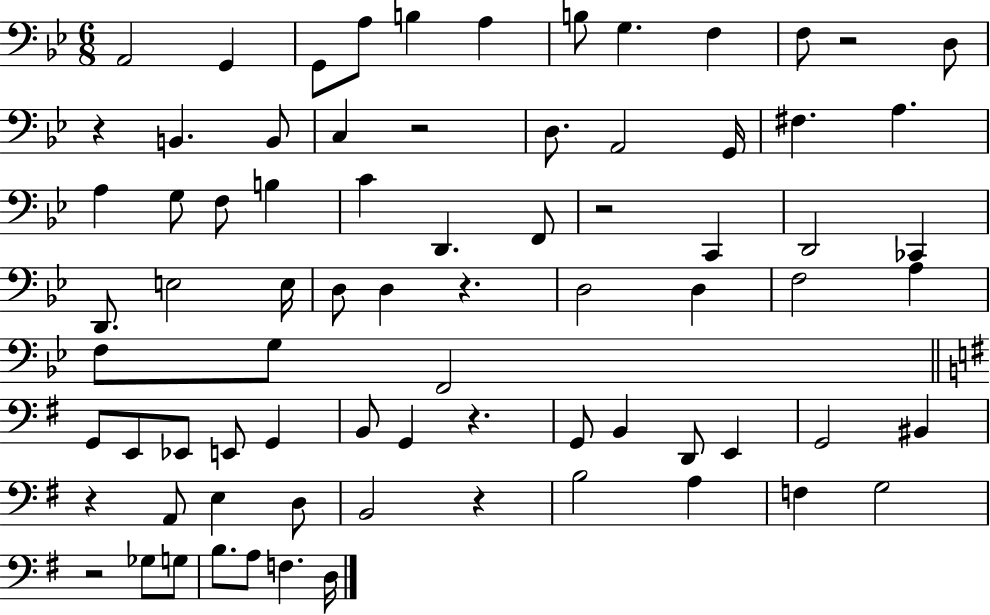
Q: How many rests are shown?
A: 9